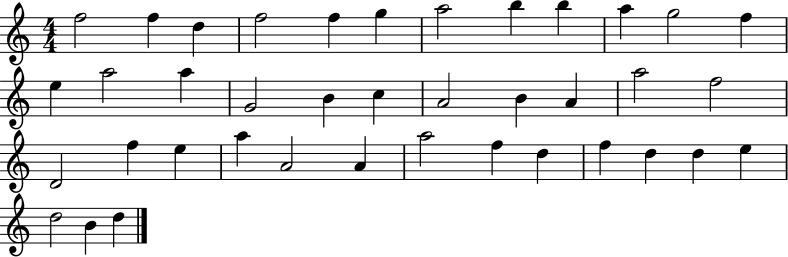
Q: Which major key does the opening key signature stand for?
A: C major